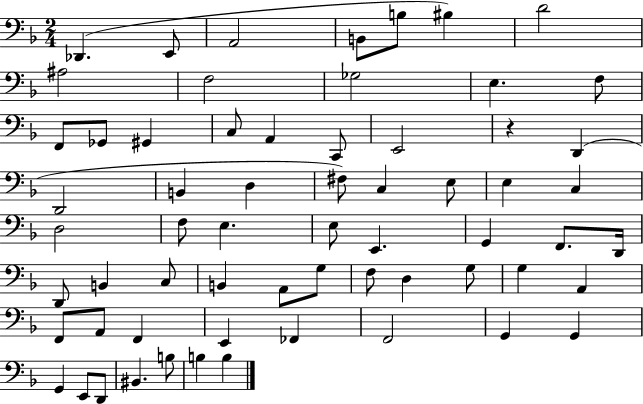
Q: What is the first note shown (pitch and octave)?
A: Db2